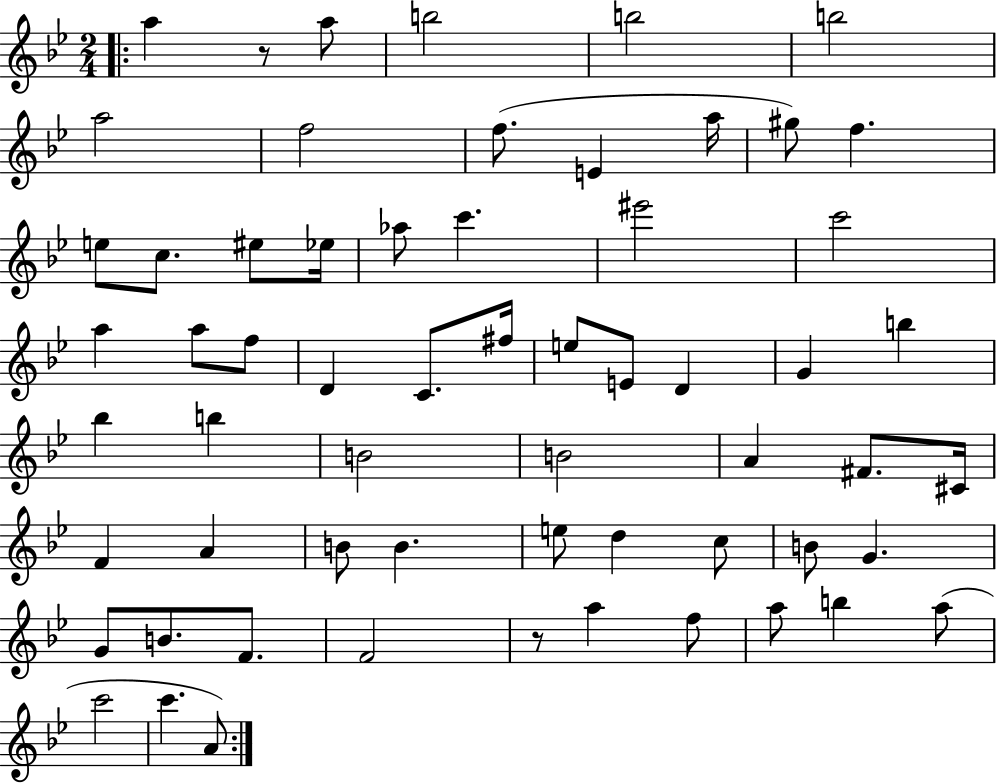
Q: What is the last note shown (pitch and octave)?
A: A4